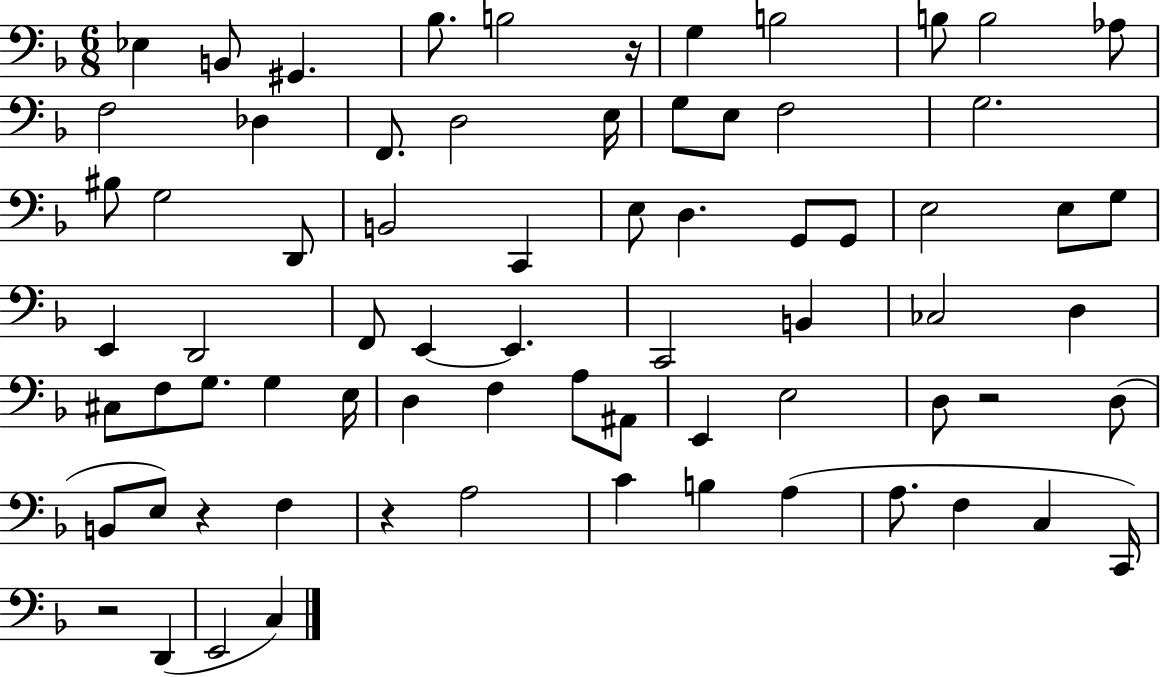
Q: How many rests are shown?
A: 5